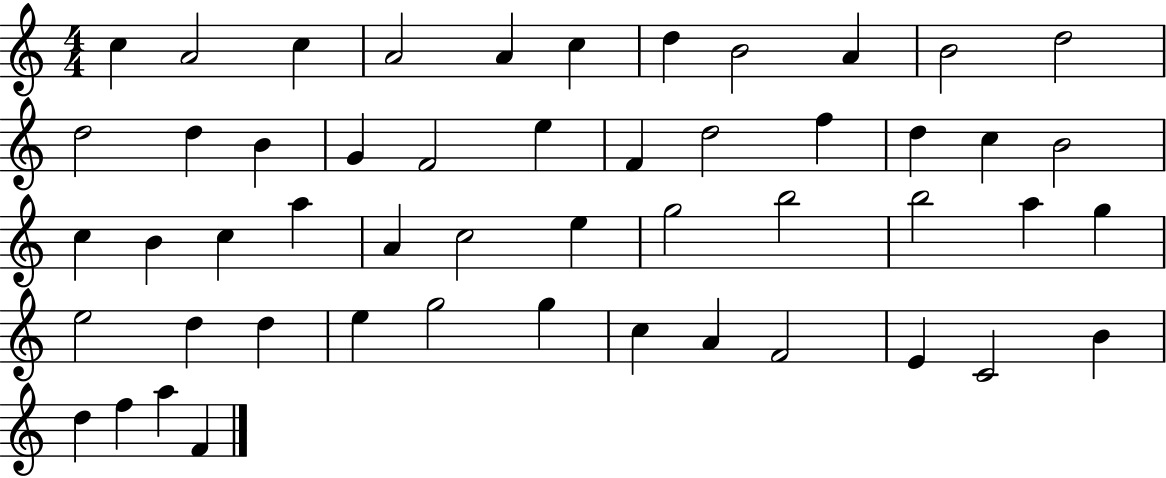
{
  \clef treble
  \numericTimeSignature
  \time 4/4
  \key c \major
  c''4 a'2 c''4 | a'2 a'4 c''4 | d''4 b'2 a'4 | b'2 d''2 | \break d''2 d''4 b'4 | g'4 f'2 e''4 | f'4 d''2 f''4 | d''4 c''4 b'2 | \break c''4 b'4 c''4 a''4 | a'4 c''2 e''4 | g''2 b''2 | b''2 a''4 g''4 | \break e''2 d''4 d''4 | e''4 g''2 g''4 | c''4 a'4 f'2 | e'4 c'2 b'4 | \break d''4 f''4 a''4 f'4 | \bar "|."
}